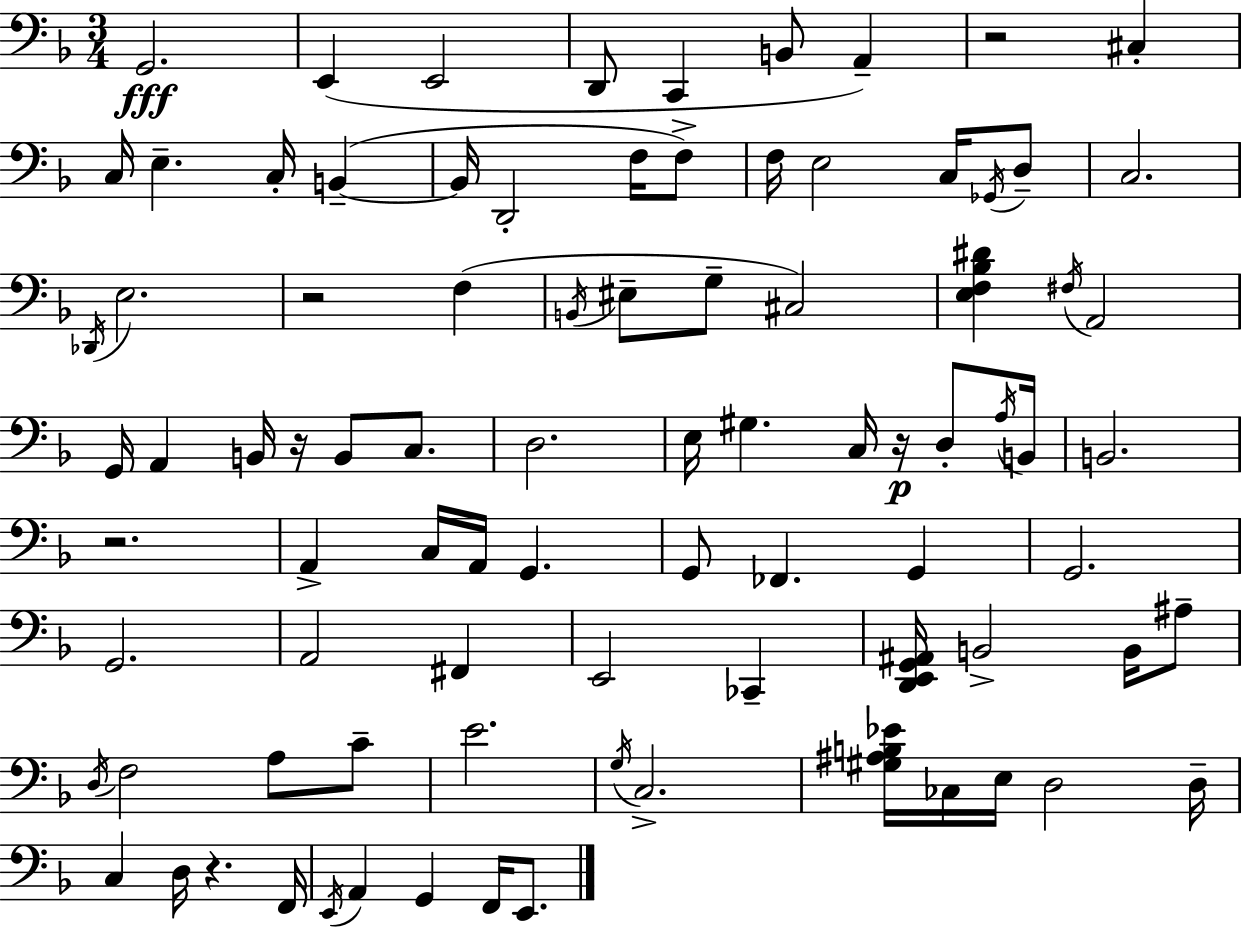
G2/h. E2/q E2/h D2/e C2/q B2/e A2/q R/h C#3/q C3/s E3/q. C3/s B2/q B2/s D2/h F3/s F3/e F3/s E3/h C3/s {Gb2/s} D3/e C3/h. {Db2/s} E3/h. R/h F3/q {B2/s} E#3/e G3/e C#3/h [E3,F3,Bb3,D#4]/q {F#3/s} A2/h G2/s A2/q B2/s R/s B2/e C3/e. D3/h. E3/s G#3/q. C3/s R/s D3/e {A3/s} B2/s B2/h. R/h. A2/q C3/s A2/s G2/q. G2/e Fb2/q. G2/q G2/h. G2/h. A2/h F#2/q E2/h Cb2/q [D2,E2,G2,A#2]/s B2/h B2/s A#3/e {D3/s} F3/h A3/e C4/e E4/h. {G3/s} C3/h. [G#3,A#3,B3,Eb4]/s Cb3/s E3/s D3/h D3/s C3/q D3/s R/q. F2/s {E2/s} A2/q G2/q F2/s E2/e.